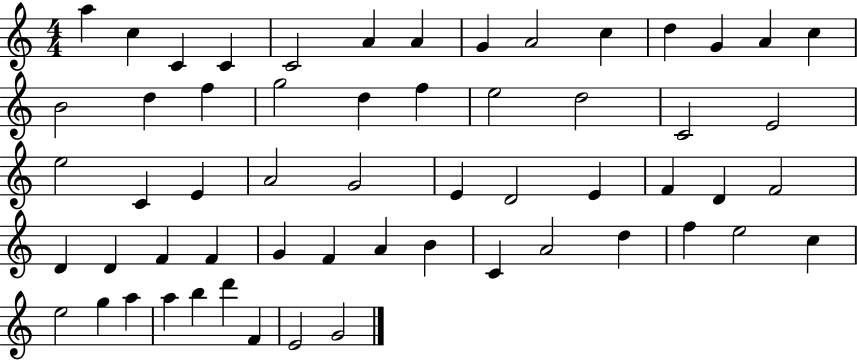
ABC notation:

X:1
T:
M:4/4
L:1/8
K:C
a2 c2 C2 C2 | C4 A2 A2 | G2 A4 c2 | d2 G2 A2 c2 |
B4 d2 f2 | g4 d2 f2 | e4 d4 | C4 E4 |
e4 C2 E2 | A4 G4 | E2 D4 E2 | F2 D2 F4 |
D2 D2 F2 F2 | G2 F2 A2 B2 | C2 A4 d2 | f2 e4 c2 |
e4 g2 a2 | a2 b2 d'2 F2 | E4 G4 |]